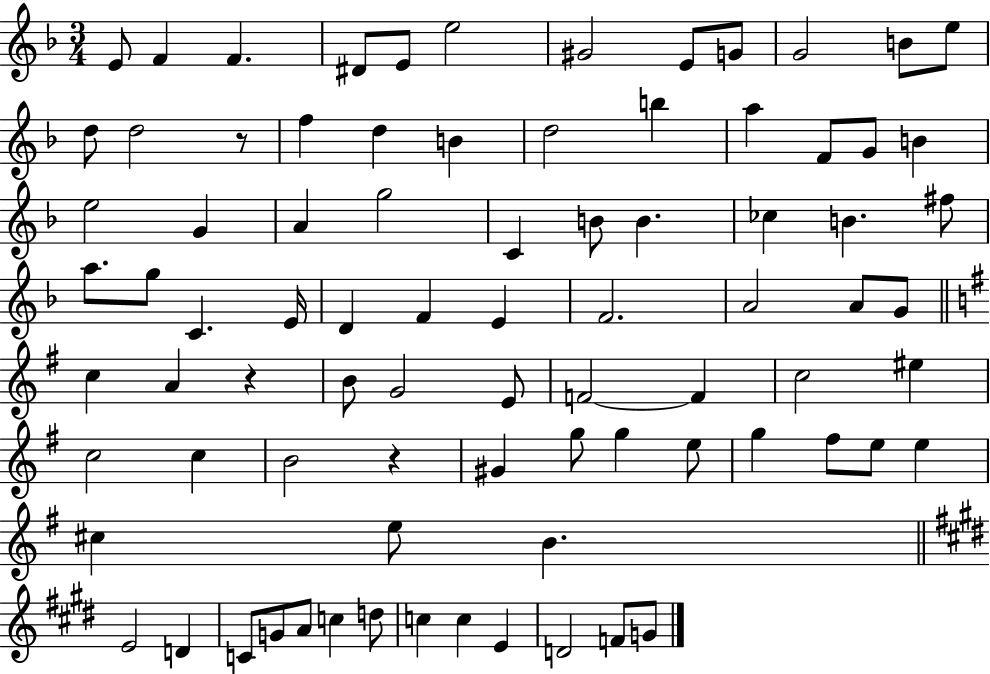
E4/e F4/q F4/q. D#4/e E4/e E5/h G#4/h E4/e G4/e G4/h B4/e E5/e D5/e D5/h R/e F5/q D5/q B4/q D5/h B5/q A5/q F4/e G4/e B4/q E5/h G4/q A4/q G5/h C4/q B4/e B4/q. Cb5/q B4/q. F#5/e A5/e. G5/e C4/q. E4/s D4/q F4/q E4/q F4/h. A4/h A4/e G4/e C5/q A4/q R/q B4/e G4/h E4/e F4/h F4/q C5/h E#5/q C5/h C5/q B4/h R/q G#4/q G5/e G5/q E5/e G5/q F#5/e E5/e E5/q C#5/q E5/e B4/q. E4/h D4/q C4/e G4/e A4/e C5/q D5/e C5/q C5/q E4/q D4/h F4/e G4/e